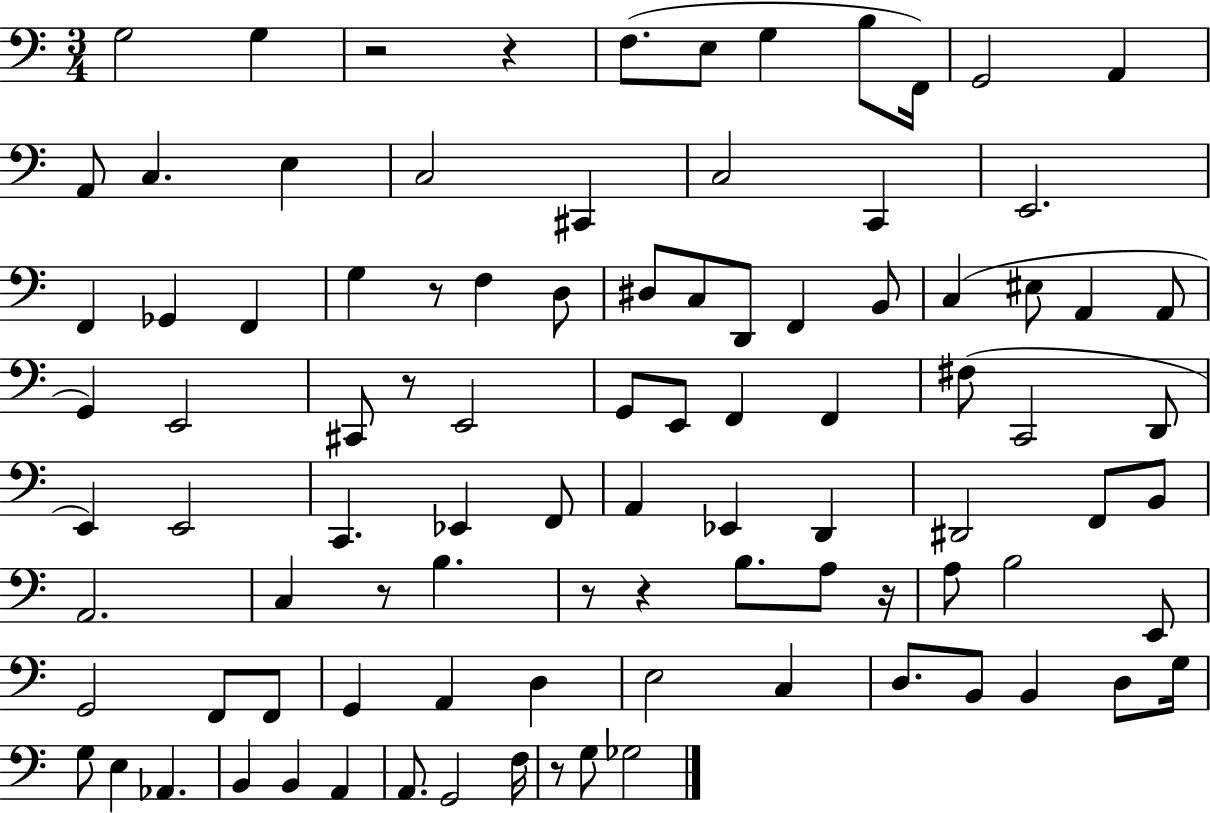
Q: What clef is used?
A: bass